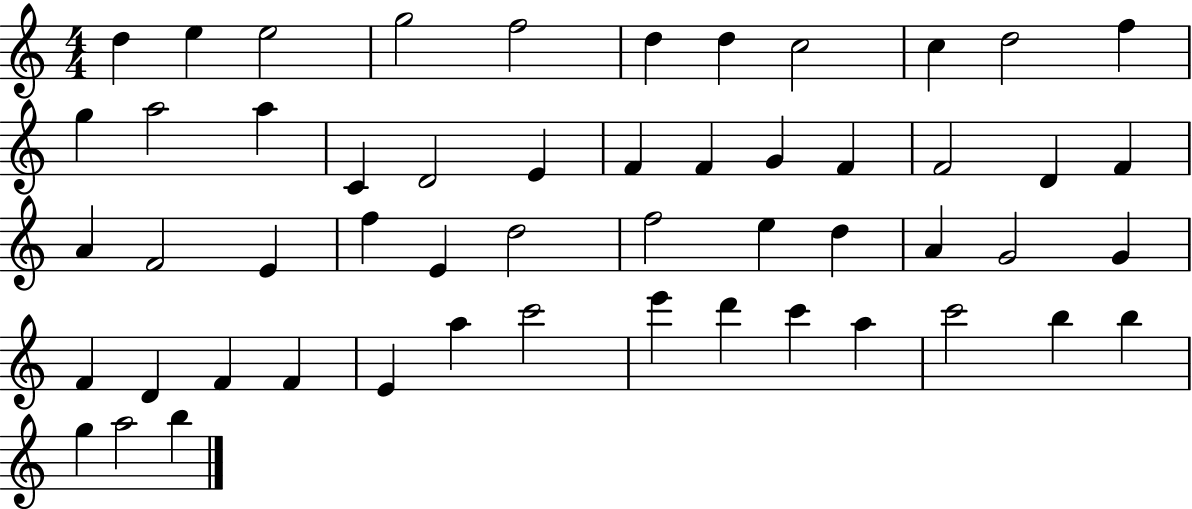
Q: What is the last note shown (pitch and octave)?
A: B5